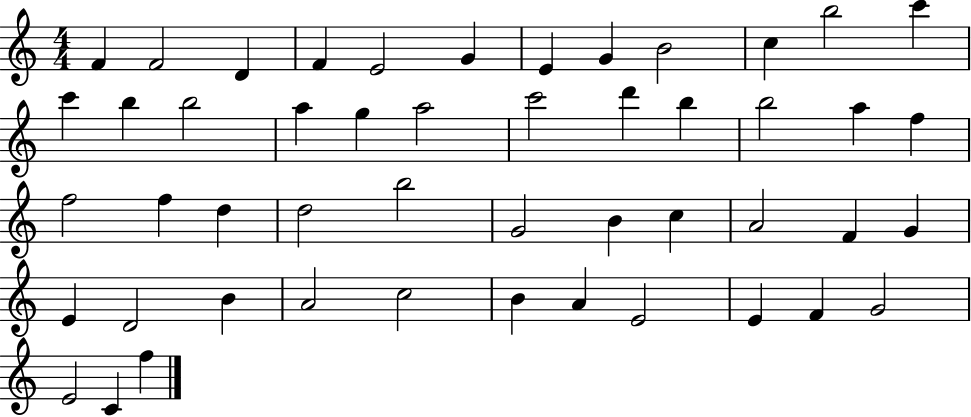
{
  \clef treble
  \numericTimeSignature
  \time 4/4
  \key c \major
  f'4 f'2 d'4 | f'4 e'2 g'4 | e'4 g'4 b'2 | c''4 b''2 c'''4 | \break c'''4 b''4 b''2 | a''4 g''4 a''2 | c'''2 d'''4 b''4 | b''2 a''4 f''4 | \break f''2 f''4 d''4 | d''2 b''2 | g'2 b'4 c''4 | a'2 f'4 g'4 | \break e'4 d'2 b'4 | a'2 c''2 | b'4 a'4 e'2 | e'4 f'4 g'2 | \break e'2 c'4 f''4 | \bar "|."
}